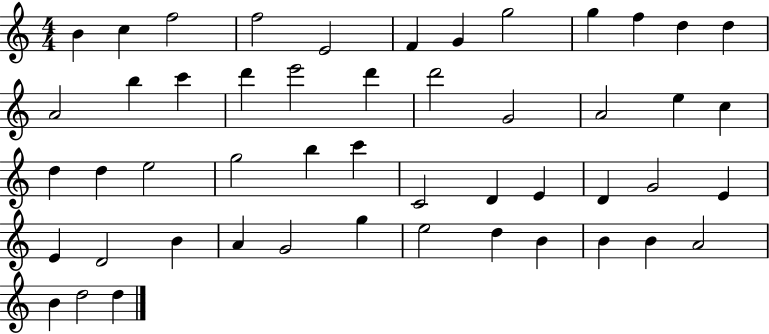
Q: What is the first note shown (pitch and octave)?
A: B4